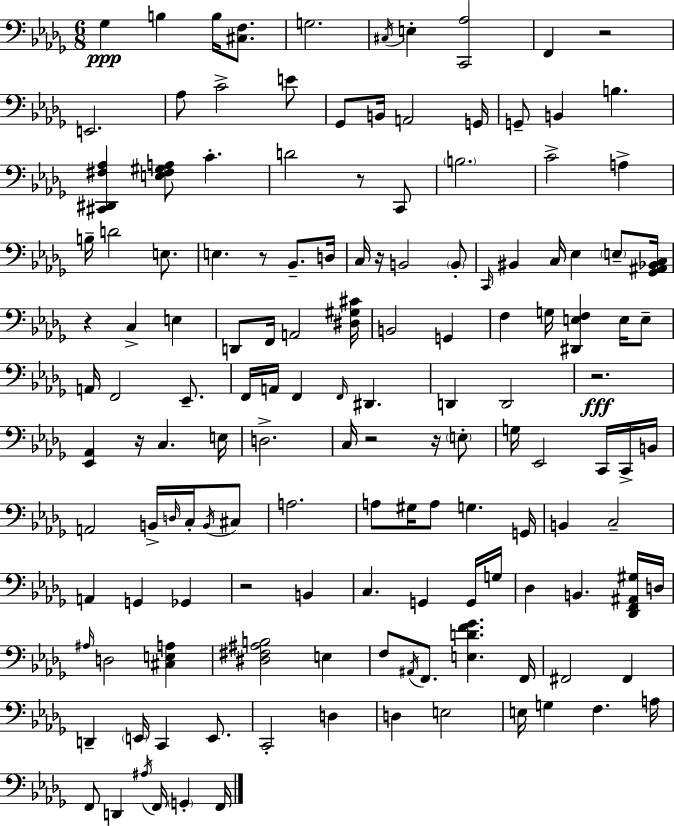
X:1
T:
M:6/8
L:1/8
K:Bbm clef=bass
!ppp!G,2 =B,2 =B,/2 [^C,F,]3/2 | =G,6 | {/^C,/2} .=E,2 [=C,,A,]4 | F,,2 z4 |
=E,,6 | A, !accent!C4 =E | G,, =B,,/2 =A,,4 =G,,/2 | !tenuto!=G,, =B,,2 =B,3 |
[^C,,^D,,^F,A,]2 [=E,^F,^G,=A,] .=C3 | =D4 z C,, | =B,6 | !accent!C4 !accent!=A,2 |
!tenuto!=B,/2 =D4 =E,3/2 | =E,3 z !tenuto!B,,3/2 =D,/2 | C,/2 z/2 =B,,4 .=B,, | {C,,/2} ^B,,2 C,/2 E,2 !tenuto!=E, [G,,^A,,_B,,C,]/2 |
z2 !accent!C,2 =E,2 | =D,, F,,/2 =A,,4 [^D,^G,^C]/2 | =B,,4 =G,,2 | F,2 =G,/2 [^D,,=E,F,]2 =E,/2 !tenuto!=E, |
=A,,/2 F,,4 !tenuto!E,,3/2 | F,,/2 =A,,/2 F,,2 {F,,/2} ^D,,3 | =D,,2 =D,,4 | !fff!z6 |
[E,,A,,]2 z/2 C,3 =E,/2 | !accent!=D,6 | C,/2 z4 z/2 .=E, | =G,/2 E,,4 C,,/2 !accent!C,,/2 =B,,/2 |
=A,,4 !accent!=B,,/2 {=D,/2} .C,/2 {/=B,,/2} ^C, | =A,6 | =A, ^G,/2 =A, =G,3 =G,,/2 | =B,,2 !tenuto!C,4 |
=A,,2 =G,,2 _G,,2 | z4 =B,,2 | C,3 =G,,2 =G,,/2 =G,/2 | D,2 =B,,3 [D,,F,,^A,,^G,]/2 =D,/2 |
{^A,/2} =D,4 [^C,=E,=A,]2 | [^D,^F,^A,=B,]4 =E,2 | F, {/^A,,/2} F,,3/2 [=E,=DFG]3 F,,/2 | ^F,,4 ^F,,2 |
!tenuto!=D,,2 =E,,/2 C,,2 =E,,3/2 | .C,,4 =D,2 | =D,2 =E,4 | =E,/2 =G,2 F,3 =A,/2 |
F,, =D,,2 {/^A,/2} F,,/2 .=G,,2 F,,/2 |]